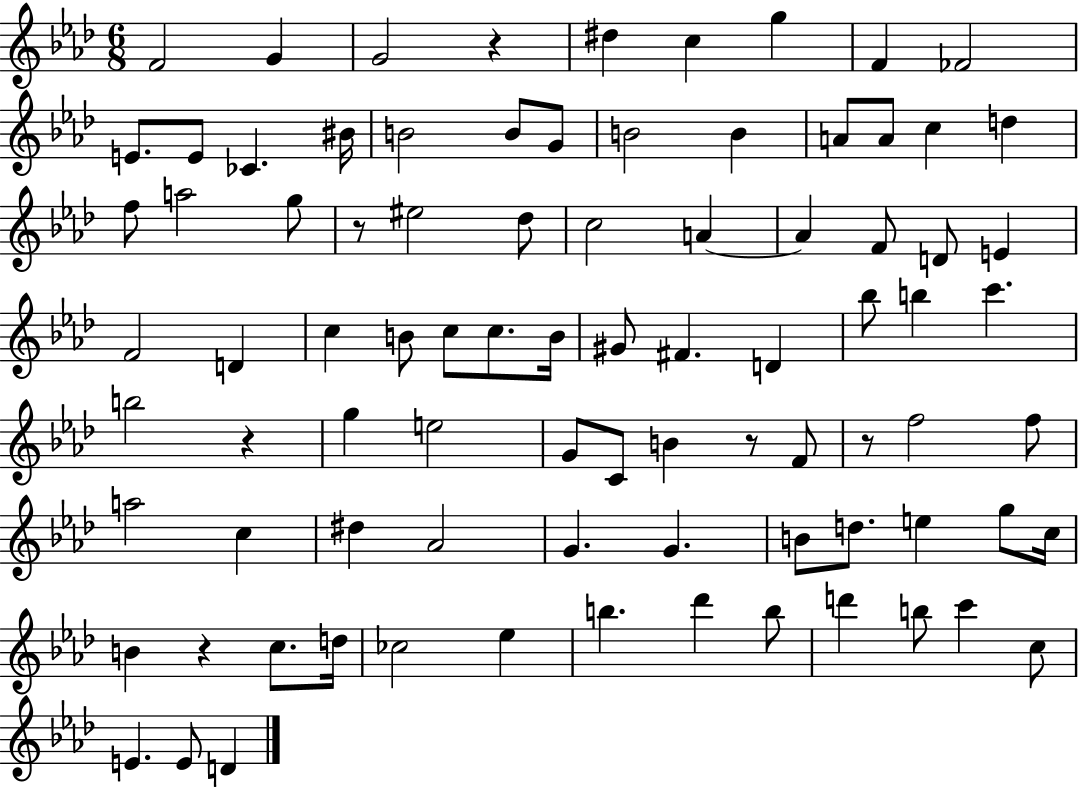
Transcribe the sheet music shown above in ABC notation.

X:1
T:
M:6/8
L:1/8
K:Ab
F4 G2 | G4 z2 | ^d2 c2 g2 | F2 _F4 |
=E3/2 =E _C3 ^B/2 | =B4 =B G | =B4 =B2 | =A =A c2 =d2 |
f =a4 g | z ^e4 d | c4 =A2- | =A2 F =D =E2 |
F4 =D2 | c2 =B c c3/2 =B/2 | ^G ^F3 =D2 | b =b2 c'3 |
=b4 z2 | g2 =e4 | G C =B2 z F | z f4 f |
=a4 c2 | ^d2 A4 | G3 G3 | =B =d3/2 =e2 g c/2 |
=B2 z2 c3/2 =d/2 | _c4 e2 | =b3 d'2 =b | =d'2 =b c'2 c |
=E3 =E =D2 |]